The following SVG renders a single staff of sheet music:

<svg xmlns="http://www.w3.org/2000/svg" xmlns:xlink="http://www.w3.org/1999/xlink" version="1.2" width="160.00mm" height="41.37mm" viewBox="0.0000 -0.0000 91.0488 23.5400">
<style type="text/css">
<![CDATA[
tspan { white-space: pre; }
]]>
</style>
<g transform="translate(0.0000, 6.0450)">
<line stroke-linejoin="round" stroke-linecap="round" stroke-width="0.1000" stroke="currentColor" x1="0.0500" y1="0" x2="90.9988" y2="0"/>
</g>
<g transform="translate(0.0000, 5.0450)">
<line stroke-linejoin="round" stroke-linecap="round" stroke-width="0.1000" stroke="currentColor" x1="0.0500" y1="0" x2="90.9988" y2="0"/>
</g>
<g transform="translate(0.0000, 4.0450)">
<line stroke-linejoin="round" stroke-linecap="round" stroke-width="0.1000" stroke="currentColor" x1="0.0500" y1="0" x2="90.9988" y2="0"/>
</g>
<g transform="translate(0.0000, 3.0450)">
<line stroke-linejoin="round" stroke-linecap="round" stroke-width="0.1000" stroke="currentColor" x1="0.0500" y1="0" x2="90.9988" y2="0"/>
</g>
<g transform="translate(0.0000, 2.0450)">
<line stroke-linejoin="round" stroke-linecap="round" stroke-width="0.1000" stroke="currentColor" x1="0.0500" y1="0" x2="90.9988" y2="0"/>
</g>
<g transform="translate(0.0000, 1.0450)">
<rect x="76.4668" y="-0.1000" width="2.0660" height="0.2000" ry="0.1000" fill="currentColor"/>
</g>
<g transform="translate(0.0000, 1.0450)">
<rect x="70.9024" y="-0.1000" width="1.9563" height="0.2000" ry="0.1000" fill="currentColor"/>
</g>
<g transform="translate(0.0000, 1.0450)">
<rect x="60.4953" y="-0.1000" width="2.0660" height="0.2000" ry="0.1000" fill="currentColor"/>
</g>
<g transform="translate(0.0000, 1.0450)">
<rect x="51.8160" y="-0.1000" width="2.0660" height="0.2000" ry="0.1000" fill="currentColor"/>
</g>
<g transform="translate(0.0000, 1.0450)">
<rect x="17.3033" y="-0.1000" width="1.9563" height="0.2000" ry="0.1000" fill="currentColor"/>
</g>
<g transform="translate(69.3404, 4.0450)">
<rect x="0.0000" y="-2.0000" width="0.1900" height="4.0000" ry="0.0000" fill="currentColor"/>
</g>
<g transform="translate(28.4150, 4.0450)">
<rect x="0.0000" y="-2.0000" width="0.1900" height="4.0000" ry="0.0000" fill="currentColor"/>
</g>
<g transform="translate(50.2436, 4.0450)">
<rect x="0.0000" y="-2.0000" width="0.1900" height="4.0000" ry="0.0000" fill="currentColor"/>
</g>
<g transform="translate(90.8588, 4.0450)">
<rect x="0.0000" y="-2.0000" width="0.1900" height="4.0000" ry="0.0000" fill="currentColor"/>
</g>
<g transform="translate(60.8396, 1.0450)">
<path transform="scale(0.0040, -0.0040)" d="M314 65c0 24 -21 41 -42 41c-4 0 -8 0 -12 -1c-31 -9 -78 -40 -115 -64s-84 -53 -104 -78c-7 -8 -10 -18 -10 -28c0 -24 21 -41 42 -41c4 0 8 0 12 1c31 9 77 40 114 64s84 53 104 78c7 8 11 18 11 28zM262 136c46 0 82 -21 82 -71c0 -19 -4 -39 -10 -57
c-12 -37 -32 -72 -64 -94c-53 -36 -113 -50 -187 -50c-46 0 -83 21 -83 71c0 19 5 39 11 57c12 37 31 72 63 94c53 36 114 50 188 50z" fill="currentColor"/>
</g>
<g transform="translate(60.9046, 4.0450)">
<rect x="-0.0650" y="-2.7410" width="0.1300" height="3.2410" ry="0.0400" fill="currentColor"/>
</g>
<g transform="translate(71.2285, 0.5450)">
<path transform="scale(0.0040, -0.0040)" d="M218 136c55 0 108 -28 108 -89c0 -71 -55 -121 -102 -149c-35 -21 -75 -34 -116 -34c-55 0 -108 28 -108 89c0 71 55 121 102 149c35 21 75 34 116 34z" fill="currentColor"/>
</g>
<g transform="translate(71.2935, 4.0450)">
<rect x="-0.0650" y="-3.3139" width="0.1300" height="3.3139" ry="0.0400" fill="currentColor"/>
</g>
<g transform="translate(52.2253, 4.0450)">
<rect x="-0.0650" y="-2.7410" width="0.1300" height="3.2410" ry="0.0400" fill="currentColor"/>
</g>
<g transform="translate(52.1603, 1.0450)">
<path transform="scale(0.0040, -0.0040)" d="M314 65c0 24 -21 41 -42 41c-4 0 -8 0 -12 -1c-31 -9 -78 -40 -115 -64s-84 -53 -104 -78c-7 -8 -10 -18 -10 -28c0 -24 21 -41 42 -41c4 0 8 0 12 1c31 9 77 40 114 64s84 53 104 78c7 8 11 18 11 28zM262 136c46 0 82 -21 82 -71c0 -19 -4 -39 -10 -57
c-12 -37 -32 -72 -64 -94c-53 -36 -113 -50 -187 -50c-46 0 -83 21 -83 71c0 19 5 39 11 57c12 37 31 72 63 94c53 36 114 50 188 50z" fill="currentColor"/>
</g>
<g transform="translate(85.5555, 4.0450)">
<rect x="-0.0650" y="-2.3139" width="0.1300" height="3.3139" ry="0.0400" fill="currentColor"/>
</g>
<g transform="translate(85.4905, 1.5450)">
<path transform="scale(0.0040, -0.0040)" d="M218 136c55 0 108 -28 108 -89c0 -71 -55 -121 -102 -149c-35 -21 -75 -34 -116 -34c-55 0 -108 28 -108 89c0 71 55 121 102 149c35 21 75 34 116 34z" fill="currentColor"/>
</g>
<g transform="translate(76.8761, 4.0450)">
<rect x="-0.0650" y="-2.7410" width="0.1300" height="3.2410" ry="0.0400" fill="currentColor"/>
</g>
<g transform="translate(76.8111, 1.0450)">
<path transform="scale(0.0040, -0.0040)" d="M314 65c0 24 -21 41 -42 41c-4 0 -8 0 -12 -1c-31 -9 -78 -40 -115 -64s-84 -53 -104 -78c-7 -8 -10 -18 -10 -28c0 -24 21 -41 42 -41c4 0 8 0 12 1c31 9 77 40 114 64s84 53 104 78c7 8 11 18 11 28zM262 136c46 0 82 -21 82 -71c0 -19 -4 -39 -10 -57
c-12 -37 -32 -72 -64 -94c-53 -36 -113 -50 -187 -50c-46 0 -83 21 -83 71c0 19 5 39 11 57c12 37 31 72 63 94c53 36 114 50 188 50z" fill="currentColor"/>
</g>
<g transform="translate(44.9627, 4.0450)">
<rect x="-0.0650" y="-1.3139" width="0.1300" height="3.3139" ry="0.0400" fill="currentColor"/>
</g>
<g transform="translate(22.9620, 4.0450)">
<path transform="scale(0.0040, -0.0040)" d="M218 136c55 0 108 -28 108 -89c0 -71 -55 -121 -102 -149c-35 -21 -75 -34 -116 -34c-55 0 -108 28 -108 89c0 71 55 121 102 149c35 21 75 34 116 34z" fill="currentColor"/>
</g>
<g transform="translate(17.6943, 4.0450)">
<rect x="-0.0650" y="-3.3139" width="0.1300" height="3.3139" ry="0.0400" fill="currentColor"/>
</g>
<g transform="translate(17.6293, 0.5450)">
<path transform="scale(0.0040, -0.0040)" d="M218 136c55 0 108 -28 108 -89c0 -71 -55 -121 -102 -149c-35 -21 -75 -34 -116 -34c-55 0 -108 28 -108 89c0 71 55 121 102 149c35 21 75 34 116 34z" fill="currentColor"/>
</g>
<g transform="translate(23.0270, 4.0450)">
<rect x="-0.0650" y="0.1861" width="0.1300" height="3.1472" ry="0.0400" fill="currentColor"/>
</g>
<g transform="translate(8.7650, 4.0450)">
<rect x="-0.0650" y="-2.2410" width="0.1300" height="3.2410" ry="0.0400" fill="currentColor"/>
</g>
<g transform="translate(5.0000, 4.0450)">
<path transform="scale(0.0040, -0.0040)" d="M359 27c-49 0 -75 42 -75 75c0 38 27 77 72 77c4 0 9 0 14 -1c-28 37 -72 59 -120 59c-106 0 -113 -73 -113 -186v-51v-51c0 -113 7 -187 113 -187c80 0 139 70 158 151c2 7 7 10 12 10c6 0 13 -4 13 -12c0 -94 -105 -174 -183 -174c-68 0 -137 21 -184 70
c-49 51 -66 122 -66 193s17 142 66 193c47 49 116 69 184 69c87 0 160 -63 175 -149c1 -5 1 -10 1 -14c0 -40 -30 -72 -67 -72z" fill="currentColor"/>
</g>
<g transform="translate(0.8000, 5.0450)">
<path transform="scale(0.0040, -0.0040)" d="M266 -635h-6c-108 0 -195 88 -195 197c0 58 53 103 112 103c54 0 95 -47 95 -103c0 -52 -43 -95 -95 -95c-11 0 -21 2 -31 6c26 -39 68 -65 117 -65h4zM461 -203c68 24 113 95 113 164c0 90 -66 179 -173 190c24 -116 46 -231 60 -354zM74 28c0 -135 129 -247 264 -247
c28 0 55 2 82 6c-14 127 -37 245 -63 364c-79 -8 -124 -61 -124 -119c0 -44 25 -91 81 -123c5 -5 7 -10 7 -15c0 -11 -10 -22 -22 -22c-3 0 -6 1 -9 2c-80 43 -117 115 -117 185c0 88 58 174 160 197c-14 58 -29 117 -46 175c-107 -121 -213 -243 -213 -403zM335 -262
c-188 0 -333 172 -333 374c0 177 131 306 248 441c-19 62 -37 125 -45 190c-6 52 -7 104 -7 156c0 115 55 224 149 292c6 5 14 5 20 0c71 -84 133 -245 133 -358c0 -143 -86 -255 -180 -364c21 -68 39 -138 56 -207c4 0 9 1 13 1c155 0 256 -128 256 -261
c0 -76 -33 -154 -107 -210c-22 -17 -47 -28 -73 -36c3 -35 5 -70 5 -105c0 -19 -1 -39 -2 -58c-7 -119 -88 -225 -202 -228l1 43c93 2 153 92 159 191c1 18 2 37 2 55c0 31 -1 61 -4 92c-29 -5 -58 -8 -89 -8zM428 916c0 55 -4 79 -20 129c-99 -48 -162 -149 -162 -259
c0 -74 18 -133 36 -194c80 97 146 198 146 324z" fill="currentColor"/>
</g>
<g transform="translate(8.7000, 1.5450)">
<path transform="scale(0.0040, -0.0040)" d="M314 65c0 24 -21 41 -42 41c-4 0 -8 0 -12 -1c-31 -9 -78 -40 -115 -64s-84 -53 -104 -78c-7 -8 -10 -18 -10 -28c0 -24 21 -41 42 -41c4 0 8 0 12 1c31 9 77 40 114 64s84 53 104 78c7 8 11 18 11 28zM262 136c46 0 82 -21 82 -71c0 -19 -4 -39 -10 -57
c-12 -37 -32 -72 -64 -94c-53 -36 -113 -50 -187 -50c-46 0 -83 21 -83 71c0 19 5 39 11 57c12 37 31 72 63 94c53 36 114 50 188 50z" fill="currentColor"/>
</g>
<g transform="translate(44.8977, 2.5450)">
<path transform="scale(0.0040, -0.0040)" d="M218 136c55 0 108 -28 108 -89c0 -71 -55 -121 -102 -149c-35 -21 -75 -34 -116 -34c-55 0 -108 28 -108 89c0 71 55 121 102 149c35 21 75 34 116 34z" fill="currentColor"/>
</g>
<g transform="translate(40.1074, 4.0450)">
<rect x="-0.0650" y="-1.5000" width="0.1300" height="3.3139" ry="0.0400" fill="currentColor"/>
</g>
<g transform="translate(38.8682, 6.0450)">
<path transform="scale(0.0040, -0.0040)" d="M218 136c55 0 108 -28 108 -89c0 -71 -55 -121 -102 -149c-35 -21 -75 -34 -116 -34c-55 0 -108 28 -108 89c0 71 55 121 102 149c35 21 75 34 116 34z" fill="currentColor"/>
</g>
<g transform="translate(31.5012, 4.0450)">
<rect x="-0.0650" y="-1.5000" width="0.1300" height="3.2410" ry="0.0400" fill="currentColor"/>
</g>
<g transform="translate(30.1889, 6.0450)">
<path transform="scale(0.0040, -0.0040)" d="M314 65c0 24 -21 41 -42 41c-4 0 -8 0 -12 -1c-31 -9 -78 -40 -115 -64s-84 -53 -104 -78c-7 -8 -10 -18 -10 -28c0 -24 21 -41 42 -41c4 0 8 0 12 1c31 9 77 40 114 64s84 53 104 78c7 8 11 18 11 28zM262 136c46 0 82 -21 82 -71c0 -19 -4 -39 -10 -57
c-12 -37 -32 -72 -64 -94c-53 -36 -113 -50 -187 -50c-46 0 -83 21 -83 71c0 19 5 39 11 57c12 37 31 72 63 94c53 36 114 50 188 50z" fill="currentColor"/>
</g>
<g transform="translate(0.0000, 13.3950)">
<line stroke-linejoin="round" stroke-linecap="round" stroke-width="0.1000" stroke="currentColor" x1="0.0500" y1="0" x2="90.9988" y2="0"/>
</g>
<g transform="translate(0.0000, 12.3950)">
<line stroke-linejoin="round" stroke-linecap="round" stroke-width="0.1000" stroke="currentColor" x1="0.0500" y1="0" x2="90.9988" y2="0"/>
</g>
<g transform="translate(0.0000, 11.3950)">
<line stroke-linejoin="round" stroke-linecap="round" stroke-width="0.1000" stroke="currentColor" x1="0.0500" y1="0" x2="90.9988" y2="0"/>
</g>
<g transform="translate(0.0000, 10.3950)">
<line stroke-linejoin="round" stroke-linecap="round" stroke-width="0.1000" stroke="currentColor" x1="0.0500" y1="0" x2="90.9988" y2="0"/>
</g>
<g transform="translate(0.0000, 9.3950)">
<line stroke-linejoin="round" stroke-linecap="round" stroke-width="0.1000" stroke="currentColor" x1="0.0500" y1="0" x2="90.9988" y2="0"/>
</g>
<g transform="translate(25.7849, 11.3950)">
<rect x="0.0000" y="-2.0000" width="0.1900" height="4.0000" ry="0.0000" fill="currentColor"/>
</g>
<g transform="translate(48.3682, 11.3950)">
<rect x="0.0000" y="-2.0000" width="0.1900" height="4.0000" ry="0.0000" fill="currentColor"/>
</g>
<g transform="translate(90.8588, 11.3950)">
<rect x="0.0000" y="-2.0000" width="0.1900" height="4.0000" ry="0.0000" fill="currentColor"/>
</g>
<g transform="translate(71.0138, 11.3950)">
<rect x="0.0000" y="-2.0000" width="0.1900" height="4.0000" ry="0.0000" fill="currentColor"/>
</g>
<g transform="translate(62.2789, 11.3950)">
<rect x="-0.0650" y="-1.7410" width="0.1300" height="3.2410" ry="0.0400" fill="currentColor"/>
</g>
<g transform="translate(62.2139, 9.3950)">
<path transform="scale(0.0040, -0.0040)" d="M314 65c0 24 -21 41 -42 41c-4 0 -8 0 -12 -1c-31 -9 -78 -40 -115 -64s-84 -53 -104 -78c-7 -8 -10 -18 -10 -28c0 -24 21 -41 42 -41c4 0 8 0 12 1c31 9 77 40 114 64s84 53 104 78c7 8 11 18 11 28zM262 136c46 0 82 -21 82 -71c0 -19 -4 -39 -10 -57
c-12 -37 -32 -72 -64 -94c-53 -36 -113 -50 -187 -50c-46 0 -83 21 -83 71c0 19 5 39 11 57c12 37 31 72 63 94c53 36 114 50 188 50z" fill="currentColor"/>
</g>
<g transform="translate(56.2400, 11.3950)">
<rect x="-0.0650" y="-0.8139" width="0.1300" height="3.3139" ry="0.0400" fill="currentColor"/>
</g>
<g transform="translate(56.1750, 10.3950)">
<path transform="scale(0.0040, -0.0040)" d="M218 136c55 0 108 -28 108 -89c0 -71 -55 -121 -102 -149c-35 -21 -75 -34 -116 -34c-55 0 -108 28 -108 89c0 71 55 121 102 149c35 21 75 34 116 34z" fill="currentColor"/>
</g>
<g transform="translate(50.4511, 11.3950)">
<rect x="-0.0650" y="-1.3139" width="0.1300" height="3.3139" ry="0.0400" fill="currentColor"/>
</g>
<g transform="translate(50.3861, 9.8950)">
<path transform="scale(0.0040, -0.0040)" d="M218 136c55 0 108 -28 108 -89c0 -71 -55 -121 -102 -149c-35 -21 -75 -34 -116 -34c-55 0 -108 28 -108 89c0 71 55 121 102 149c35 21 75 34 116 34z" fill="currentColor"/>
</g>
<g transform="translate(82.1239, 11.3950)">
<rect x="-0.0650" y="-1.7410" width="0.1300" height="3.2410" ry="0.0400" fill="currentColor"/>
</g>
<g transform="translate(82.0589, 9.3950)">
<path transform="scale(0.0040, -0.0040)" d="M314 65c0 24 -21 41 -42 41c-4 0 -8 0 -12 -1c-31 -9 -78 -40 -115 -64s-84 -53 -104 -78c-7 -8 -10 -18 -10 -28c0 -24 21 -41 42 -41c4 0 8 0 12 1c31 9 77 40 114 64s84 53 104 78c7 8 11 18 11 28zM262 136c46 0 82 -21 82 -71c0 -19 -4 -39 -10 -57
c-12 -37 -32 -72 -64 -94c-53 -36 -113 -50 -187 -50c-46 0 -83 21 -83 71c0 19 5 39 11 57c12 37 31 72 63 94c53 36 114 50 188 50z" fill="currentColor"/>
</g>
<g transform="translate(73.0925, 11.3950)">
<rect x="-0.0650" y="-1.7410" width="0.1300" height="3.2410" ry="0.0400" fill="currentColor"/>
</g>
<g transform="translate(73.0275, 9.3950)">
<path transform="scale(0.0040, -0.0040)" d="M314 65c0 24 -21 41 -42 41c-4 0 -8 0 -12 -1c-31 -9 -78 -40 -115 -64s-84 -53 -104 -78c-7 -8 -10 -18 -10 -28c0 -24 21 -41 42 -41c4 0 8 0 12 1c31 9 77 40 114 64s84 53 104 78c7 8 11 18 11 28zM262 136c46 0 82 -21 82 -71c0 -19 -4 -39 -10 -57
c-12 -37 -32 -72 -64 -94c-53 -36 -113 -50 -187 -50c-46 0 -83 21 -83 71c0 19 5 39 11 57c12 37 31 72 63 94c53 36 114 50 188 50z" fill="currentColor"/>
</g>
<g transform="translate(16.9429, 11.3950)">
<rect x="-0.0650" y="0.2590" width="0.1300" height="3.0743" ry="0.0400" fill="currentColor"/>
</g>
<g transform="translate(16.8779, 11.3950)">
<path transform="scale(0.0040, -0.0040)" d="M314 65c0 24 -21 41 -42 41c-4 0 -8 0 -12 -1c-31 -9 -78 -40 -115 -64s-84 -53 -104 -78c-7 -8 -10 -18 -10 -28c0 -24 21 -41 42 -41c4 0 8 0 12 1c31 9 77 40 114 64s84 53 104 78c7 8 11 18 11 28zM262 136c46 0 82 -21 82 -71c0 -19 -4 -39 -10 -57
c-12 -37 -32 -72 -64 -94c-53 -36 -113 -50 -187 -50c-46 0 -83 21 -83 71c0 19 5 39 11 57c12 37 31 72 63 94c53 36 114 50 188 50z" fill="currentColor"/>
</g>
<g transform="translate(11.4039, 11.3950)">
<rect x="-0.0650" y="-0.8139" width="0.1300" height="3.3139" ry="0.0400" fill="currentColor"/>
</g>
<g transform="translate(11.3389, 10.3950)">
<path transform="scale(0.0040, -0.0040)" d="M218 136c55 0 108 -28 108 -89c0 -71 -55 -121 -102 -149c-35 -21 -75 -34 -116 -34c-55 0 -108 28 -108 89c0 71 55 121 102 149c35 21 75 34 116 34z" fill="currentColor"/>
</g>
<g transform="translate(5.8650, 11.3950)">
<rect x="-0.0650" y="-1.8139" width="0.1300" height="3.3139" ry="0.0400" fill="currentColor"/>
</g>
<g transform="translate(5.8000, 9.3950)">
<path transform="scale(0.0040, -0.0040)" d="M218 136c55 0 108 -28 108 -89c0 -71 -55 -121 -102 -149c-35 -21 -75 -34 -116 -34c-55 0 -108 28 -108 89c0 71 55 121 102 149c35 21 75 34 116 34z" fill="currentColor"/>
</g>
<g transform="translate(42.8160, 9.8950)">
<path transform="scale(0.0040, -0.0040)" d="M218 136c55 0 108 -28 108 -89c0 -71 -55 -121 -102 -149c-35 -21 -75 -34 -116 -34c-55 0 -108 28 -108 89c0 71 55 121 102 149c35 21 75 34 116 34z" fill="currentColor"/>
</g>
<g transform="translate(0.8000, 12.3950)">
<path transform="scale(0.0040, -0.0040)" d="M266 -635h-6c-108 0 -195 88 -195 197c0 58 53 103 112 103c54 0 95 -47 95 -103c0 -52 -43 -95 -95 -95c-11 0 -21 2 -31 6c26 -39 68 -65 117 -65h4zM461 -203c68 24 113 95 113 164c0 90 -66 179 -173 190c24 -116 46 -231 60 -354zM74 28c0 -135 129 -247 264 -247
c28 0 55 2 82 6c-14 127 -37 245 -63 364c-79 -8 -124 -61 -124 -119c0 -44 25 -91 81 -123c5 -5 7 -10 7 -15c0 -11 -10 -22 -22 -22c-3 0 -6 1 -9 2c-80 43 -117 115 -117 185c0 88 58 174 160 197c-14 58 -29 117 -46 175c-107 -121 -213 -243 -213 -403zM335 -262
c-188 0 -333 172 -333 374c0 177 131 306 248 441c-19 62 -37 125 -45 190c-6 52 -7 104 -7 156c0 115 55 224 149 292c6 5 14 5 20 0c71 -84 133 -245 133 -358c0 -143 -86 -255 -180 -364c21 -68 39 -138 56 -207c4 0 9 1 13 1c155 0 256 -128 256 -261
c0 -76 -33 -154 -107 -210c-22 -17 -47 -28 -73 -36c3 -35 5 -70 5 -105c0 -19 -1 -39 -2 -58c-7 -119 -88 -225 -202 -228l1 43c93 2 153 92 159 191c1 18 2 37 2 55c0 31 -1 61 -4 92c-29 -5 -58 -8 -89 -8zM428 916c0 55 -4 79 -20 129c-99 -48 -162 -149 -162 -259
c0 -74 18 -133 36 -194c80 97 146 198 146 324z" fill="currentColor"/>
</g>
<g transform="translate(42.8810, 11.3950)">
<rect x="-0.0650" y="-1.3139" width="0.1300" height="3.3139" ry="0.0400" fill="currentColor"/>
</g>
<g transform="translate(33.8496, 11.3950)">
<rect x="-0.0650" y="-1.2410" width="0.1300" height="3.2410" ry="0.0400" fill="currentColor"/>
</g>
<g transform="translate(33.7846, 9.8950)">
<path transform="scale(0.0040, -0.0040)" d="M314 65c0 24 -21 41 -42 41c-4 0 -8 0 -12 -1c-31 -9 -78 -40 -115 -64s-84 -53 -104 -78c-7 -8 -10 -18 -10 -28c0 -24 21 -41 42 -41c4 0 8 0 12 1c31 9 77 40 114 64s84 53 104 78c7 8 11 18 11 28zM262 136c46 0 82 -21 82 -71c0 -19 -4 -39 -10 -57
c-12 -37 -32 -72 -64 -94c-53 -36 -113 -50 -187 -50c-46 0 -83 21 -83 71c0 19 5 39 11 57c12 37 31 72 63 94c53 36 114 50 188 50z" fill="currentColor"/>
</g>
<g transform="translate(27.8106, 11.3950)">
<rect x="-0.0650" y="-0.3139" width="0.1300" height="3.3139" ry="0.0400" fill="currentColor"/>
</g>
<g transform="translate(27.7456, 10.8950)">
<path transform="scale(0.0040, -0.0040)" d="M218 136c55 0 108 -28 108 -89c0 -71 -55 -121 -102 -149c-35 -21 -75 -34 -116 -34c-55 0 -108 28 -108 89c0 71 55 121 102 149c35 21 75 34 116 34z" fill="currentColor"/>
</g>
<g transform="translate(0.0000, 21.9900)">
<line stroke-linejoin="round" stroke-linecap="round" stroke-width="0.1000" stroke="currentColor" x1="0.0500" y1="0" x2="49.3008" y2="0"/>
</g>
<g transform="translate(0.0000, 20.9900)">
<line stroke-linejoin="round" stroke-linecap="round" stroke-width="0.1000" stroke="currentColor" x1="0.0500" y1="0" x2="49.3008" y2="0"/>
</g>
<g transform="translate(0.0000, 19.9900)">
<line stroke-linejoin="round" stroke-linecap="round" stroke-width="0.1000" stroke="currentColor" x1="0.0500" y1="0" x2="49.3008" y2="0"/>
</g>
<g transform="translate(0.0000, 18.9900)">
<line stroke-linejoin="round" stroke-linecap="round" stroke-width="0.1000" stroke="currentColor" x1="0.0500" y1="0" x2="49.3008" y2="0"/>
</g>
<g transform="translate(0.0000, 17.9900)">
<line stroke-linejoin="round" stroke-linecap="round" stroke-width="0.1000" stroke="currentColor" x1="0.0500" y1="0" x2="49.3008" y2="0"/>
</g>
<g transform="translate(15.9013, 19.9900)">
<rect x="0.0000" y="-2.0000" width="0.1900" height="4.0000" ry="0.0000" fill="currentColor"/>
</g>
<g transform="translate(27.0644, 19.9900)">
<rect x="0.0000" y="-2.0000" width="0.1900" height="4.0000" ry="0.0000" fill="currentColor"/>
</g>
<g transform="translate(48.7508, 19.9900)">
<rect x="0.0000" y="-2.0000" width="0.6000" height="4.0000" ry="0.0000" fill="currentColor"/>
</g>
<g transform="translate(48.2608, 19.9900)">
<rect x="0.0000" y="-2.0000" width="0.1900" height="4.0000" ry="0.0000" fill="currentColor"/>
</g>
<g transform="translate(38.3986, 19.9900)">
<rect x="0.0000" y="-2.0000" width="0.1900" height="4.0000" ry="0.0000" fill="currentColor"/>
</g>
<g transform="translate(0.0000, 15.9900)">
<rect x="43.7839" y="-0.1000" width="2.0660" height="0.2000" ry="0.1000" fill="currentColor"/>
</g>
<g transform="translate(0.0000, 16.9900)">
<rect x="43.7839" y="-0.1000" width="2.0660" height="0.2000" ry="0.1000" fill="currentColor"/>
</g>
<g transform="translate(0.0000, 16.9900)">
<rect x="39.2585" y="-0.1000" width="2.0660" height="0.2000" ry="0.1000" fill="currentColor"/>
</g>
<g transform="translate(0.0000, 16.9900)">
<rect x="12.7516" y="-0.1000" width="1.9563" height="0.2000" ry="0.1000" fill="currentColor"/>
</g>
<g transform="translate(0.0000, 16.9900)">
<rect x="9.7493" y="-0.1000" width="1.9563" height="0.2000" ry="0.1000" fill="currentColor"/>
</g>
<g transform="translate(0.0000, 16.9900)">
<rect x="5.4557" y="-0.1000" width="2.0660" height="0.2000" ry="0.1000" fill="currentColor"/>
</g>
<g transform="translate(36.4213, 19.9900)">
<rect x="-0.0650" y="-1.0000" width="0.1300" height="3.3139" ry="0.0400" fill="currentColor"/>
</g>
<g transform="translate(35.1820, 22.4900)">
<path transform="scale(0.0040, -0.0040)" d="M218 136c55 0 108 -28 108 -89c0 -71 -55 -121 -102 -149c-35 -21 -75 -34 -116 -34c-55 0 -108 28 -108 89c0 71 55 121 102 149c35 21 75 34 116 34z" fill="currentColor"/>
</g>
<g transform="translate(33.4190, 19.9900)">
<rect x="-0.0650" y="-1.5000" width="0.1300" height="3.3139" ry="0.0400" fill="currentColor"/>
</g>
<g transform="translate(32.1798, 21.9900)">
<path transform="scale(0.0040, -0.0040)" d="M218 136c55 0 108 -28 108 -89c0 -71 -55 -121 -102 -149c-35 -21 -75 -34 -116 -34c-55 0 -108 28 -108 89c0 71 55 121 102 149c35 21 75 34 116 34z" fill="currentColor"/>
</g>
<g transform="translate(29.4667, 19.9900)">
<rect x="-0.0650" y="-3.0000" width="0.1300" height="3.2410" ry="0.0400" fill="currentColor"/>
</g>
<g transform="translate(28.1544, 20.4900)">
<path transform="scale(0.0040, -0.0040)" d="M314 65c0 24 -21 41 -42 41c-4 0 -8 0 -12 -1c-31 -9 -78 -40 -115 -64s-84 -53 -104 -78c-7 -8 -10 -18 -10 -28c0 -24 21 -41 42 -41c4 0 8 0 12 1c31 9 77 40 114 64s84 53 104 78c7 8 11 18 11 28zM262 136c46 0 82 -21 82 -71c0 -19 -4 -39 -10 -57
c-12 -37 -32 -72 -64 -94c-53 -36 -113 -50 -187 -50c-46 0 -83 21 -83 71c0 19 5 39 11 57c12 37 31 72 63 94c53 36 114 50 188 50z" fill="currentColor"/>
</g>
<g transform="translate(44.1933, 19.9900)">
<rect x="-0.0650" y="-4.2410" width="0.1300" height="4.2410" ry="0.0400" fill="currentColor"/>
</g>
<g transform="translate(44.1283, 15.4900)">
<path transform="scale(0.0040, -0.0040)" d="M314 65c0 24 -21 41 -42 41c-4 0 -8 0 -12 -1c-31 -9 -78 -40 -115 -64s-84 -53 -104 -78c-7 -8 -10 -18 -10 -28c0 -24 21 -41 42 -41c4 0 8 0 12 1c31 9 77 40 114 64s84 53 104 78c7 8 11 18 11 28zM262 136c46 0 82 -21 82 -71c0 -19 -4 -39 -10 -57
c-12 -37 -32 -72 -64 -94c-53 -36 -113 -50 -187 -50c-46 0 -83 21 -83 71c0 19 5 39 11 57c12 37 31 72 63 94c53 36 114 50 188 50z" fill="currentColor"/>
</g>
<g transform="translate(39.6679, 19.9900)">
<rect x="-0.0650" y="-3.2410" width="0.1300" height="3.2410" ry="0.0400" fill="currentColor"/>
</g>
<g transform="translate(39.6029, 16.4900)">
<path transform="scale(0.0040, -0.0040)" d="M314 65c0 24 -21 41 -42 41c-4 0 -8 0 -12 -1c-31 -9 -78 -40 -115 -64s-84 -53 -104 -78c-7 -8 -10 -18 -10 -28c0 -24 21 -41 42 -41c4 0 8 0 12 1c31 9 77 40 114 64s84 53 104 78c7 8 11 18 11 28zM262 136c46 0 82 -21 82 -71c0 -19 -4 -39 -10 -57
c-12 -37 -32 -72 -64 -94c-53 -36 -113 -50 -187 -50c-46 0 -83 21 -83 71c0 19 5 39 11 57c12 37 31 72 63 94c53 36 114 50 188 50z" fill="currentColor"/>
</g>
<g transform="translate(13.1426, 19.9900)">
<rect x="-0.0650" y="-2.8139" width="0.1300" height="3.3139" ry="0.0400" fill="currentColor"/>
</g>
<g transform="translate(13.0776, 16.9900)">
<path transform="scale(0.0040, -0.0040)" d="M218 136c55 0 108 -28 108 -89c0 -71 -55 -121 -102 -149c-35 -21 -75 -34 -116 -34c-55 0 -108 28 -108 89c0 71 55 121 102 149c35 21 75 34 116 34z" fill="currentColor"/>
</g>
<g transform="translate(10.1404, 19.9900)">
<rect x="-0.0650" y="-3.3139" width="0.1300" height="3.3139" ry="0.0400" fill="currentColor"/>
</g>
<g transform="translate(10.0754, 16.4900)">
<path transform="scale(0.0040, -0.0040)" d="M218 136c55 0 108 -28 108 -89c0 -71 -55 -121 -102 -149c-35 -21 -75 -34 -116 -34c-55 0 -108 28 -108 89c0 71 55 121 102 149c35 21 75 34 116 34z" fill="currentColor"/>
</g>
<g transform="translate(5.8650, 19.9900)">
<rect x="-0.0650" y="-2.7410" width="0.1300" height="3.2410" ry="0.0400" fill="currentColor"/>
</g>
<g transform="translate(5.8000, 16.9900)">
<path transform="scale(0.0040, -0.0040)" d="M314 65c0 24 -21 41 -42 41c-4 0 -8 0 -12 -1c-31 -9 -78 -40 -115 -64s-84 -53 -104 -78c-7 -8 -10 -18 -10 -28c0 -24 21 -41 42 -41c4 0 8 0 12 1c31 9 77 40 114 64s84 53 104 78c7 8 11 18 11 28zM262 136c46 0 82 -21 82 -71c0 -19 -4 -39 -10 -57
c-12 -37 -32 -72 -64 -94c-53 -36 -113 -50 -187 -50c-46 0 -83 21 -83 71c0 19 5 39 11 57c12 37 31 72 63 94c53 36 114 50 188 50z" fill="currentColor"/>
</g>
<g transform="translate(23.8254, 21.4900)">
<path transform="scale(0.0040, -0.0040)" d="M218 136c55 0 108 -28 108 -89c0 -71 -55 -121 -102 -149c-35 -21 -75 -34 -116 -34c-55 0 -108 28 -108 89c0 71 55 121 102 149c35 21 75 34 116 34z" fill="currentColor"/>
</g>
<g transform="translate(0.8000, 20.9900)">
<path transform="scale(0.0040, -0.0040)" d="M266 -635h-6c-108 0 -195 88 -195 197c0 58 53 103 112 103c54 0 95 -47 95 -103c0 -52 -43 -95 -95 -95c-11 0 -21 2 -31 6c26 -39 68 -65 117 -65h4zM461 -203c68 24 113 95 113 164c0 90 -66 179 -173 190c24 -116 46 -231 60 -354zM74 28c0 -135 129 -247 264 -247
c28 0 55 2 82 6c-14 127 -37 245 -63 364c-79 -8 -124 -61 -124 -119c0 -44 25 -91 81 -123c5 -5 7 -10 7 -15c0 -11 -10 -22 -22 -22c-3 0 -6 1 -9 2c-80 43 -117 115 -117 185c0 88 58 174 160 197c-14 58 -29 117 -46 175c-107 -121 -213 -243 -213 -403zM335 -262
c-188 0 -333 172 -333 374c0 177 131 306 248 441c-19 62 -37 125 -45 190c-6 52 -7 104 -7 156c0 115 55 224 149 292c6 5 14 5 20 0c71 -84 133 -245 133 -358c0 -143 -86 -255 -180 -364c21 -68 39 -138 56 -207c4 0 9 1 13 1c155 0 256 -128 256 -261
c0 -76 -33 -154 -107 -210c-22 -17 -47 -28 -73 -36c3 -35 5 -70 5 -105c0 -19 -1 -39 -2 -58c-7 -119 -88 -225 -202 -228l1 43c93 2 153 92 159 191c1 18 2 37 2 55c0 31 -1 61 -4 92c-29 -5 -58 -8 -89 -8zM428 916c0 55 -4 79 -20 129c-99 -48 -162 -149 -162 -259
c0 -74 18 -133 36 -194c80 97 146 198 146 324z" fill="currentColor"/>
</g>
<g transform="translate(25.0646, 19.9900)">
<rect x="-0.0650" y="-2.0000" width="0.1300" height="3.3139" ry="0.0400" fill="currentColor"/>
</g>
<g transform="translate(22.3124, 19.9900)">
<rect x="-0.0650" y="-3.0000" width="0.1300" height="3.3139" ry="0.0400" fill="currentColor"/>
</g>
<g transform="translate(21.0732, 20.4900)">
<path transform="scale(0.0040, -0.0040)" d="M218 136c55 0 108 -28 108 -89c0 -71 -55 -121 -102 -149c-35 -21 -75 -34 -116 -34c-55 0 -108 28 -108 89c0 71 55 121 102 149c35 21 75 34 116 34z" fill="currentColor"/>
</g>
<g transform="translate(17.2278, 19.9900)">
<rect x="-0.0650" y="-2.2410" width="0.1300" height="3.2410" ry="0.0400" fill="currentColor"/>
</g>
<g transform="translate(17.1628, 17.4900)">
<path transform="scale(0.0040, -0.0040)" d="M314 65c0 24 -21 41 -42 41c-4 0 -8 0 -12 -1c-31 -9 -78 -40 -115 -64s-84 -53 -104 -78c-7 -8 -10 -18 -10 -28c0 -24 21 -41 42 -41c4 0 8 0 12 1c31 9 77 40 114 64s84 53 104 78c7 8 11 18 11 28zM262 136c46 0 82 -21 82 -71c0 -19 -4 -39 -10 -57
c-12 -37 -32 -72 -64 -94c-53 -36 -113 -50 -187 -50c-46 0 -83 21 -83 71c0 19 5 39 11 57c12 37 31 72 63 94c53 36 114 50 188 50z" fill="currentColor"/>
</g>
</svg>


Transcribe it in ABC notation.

X:1
T:
M:C
L:1/8
K:C
g4 b2 B2 | E4 E2 e2 | a4 a4 | b2 a4 g2 |
f2 d2 B4 | c2 e4 e2 | e2 d2 f4 | f4 f4 |
a4 b2 a2 | g4 A2 F2 | A4 E2 D2 | b4 d'4 |]